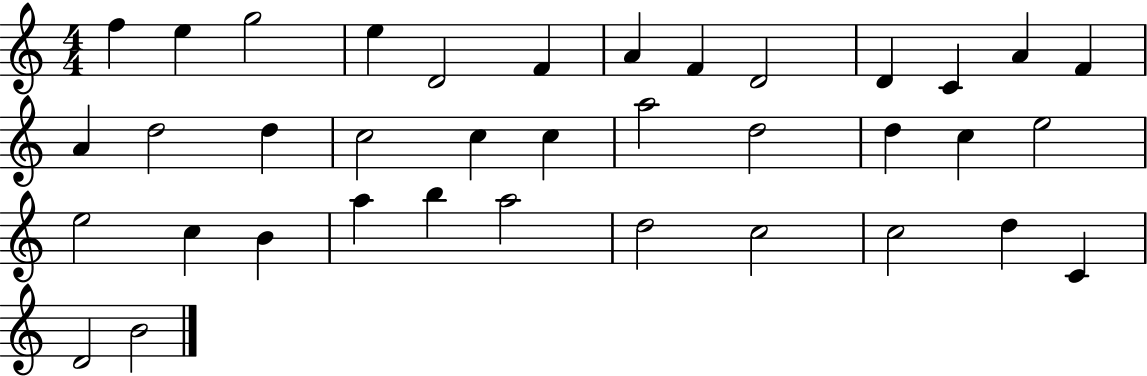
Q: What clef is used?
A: treble